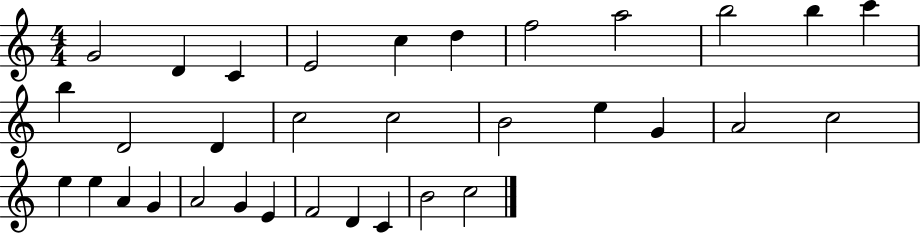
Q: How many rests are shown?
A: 0